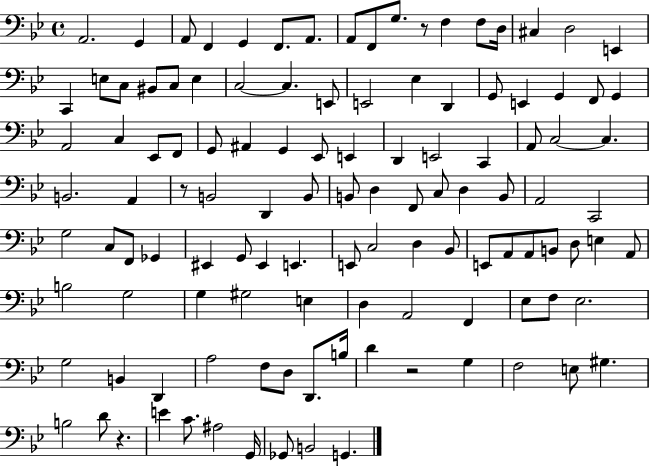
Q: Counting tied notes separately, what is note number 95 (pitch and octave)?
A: A3